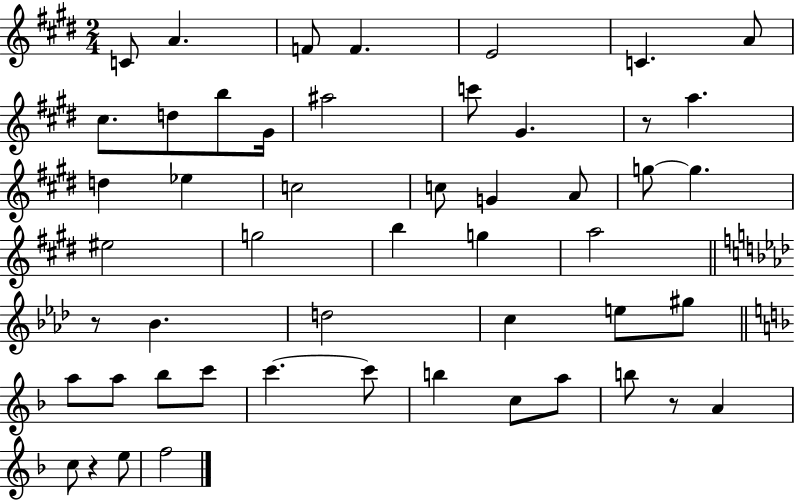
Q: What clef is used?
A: treble